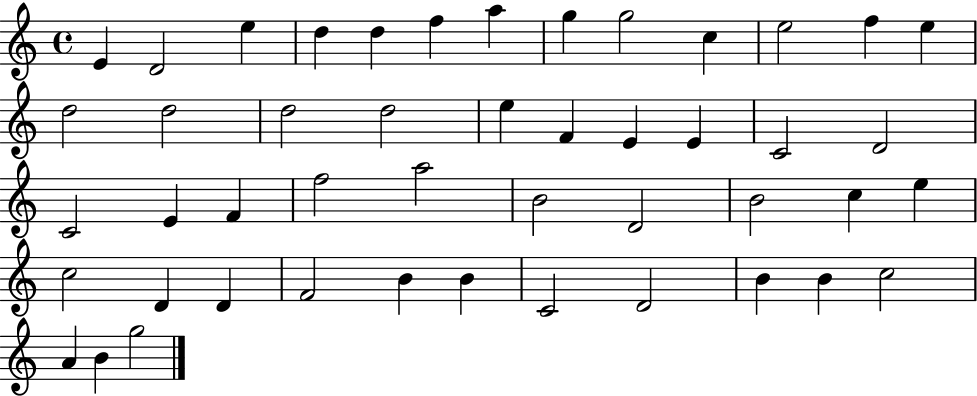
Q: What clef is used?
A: treble